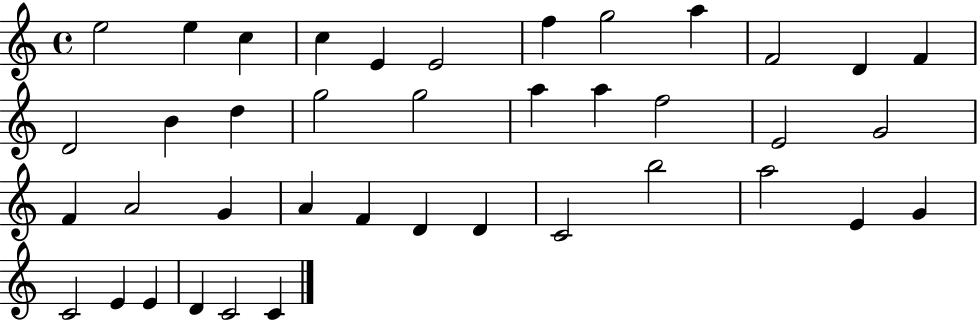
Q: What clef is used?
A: treble